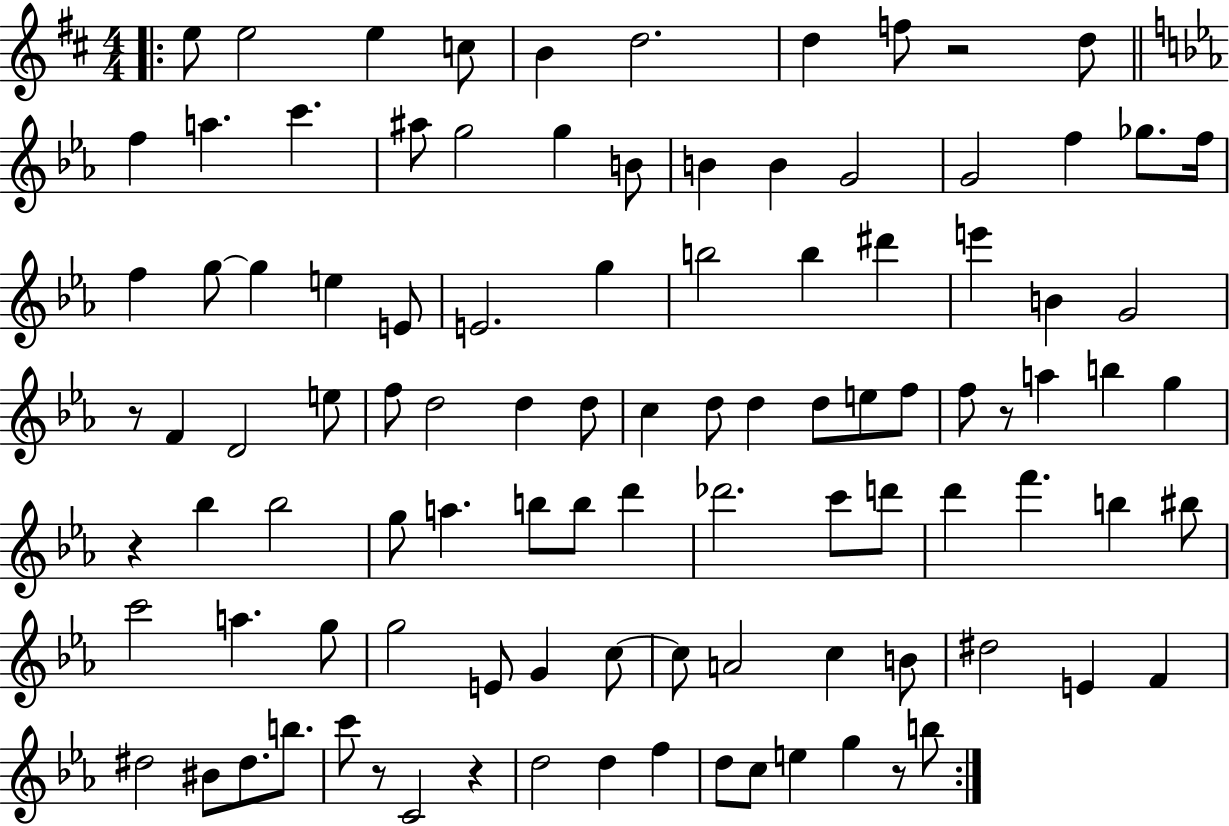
E5/e E5/h E5/q C5/e B4/q D5/h. D5/q F5/e R/h D5/e F5/q A5/q. C6/q. A#5/e G5/h G5/q B4/e B4/q B4/q G4/h G4/h F5/q Gb5/e. F5/s F5/q G5/e G5/q E5/q E4/e E4/h. G5/q B5/h B5/q D#6/q E6/q B4/q G4/h R/e F4/q D4/h E5/e F5/e D5/h D5/q D5/e C5/q D5/e D5/q D5/e E5/e F5/e F5/e R/e A5/q B5/q G5/q R/q Bb5/q Bb5/h G5/e A5/q. B5/e B5/e D6/q Db6/h. C6/e D6/e D6/q F6/q. B5/q B#5/e C6/h A5/q. G5/e G5/h E4/e G4/q C5/e C5/e A4/h C5/q B4/e D#5/h E4/q F4/q D#5/h B#4/e D#5/e. B5/e. C6/e R/e C4/h R/q D5/h D5/q F5/q D5/e C5/e E5/q G5/q R/e B5/e